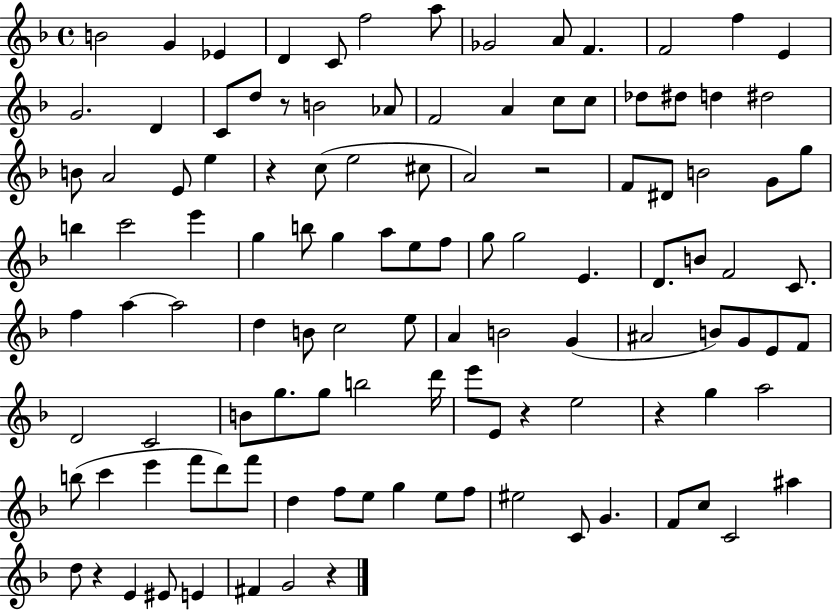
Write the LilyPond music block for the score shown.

{
  \clef treble
  \time 4/4
  \defaultTimeSignature
  \key f \major
  b'2 g'4 ees'4 | d'4 c'8 f''2 a''8 | ges'2 a'8 f'4. | f'2 f''4 e'4 | \break g'2. d'4 | c'8 d''8 r8 b'2 aes'8 | f'2 a'4 c''8 c''8 | des''8 dis''8 d''4 dis''2 | \break b'8 a'2 e'8 e''4 | r4 c''8( e''2 cis''8 | a'2) r2 | f'8 dis'8 b'2 g'8 g''8 | \break b''4 c'''2 e'''4 | g''4 b''8 g''4 a''8 e''8 f''8 | g''8 g''2 e'4. | d'8. b'8 f'2 c'8. | \break f''4 a''4~ a''2 | d''4 b'8 c''2 e''8 | a'4 b'2 g'4( | ais'2 b'8) g'8 e'8 f'8 | \break d'2 c'2 | b'8 g''8. g''8 b''2 d'''16 | e'''8 e'8 r4 e''2 | r4 g''4 a''2 | \break b''8( c'''4 e'''4 f'''8 d'''8) f'''8 | d''4 f''8 e''8 g''4 e''8 f''8 | eis''2 c'8 g'4. | f'8 c''8 c'2 ais''4 | \break d''8 r4 e'4 eis'8 e'4 | fis'4 g'2 r4 | \bar "|."
}